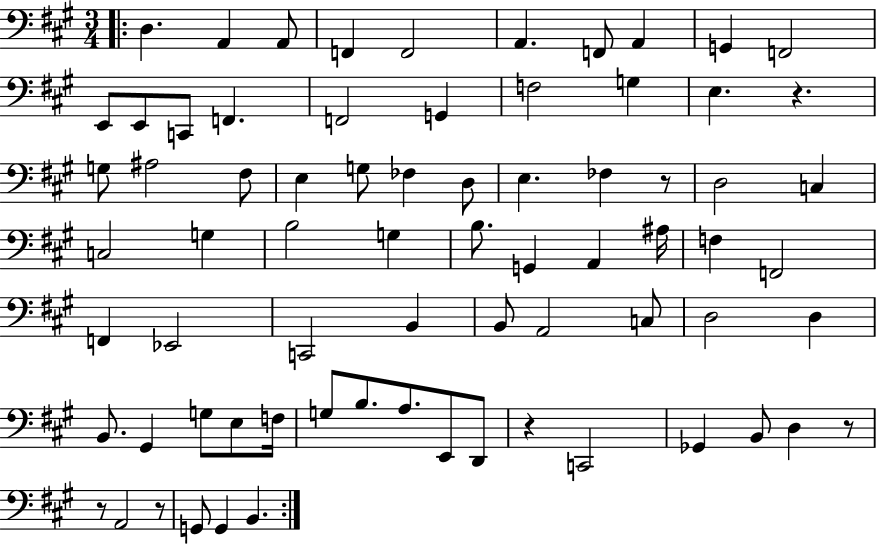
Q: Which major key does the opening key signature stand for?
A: A major